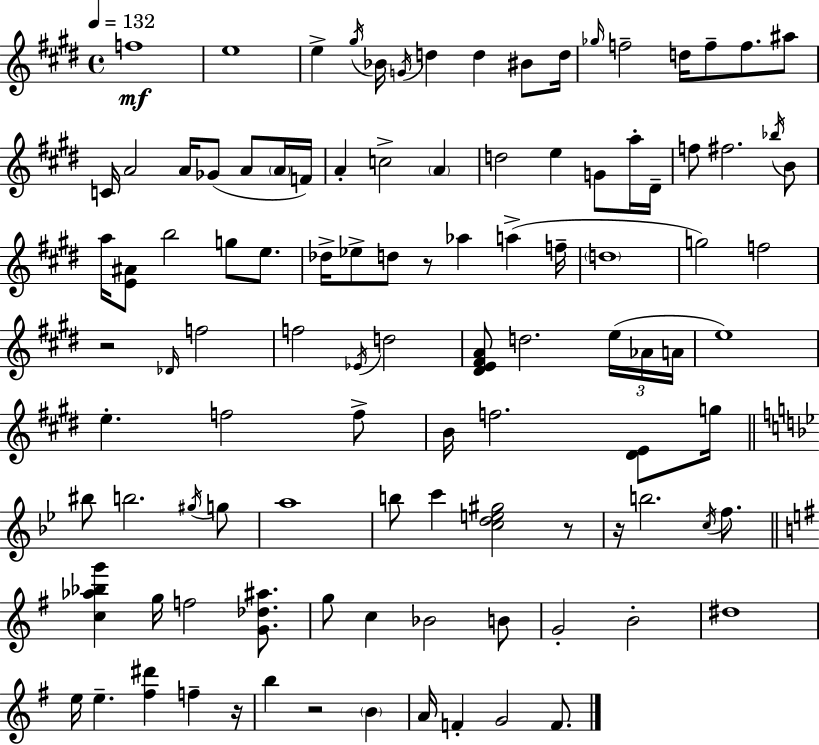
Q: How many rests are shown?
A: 6